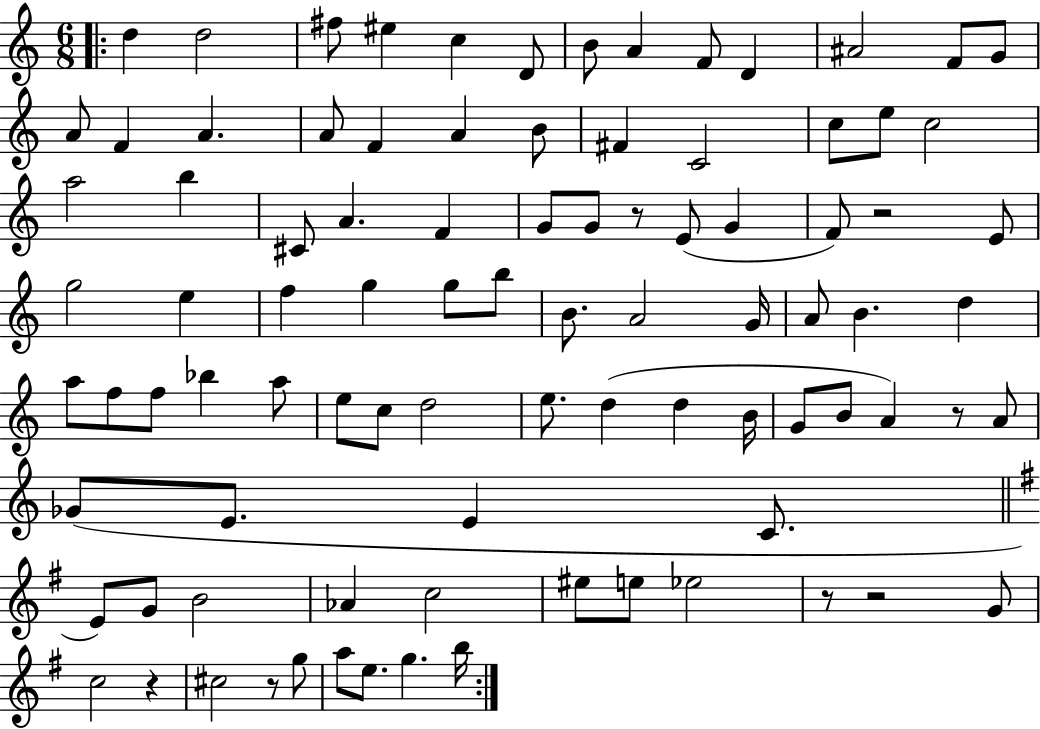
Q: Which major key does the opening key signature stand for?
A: C major